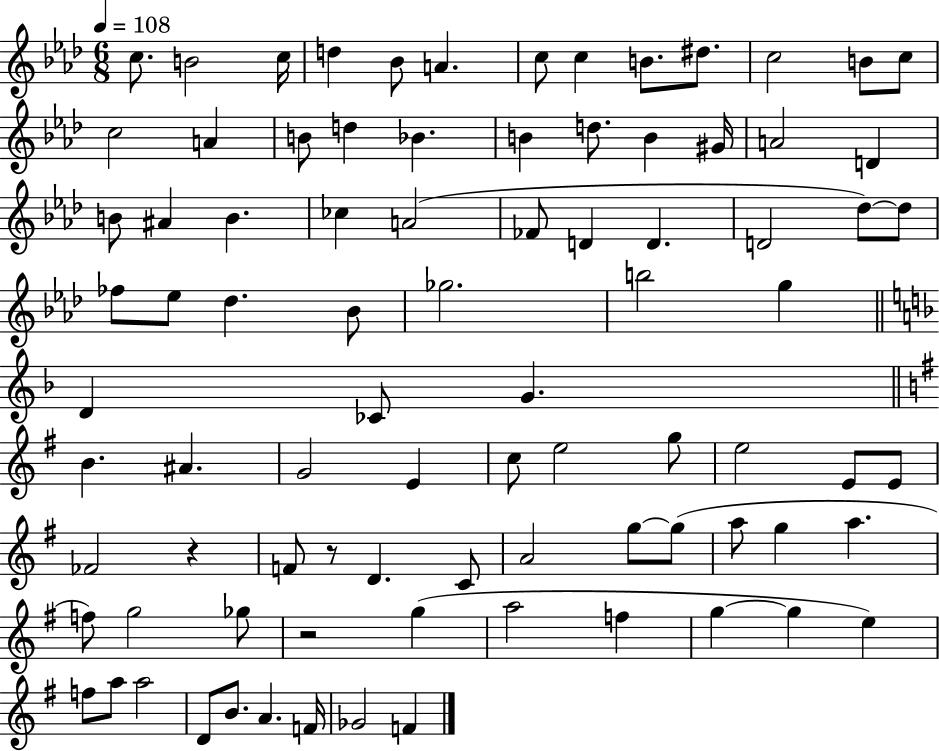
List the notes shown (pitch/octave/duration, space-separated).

C5/e. B4/h C5/s D5/q Bb4/e A4/q. C5/e C5/q B4/e. D#5/e. C5/h B4/e C5/e C5/h A4/q B4/e D5/q Bb4/q. B4/q D5/e. B4/q G#4/s A4/h D4/q B4/e A#4/q B4/q. Cb5/q A4/h Fb4/e D4/q D4/q. D4/h Db5/e Db5/e Fb5/e Eb5/e Db5/q. Bb4/e Gb5/h. B5/h G5/q D4/q Cb4/e G4/q. B4/q. A#4/q. G4/h E4/q C5/e E5/h G5/e E5/h E4/e E4/e Fb4/h R/q F4/e R/e D4/q. C4/e A4/h G5/e G5/e A5/e G5/q A5/q. F5/e G5/h Gb5/e R/h G5/q A5/h F5/q G5/q G5/q E5/q F5/e A5/e A5/h D4/e B4/e. A4/q. F4/s Gb4/h F4/q